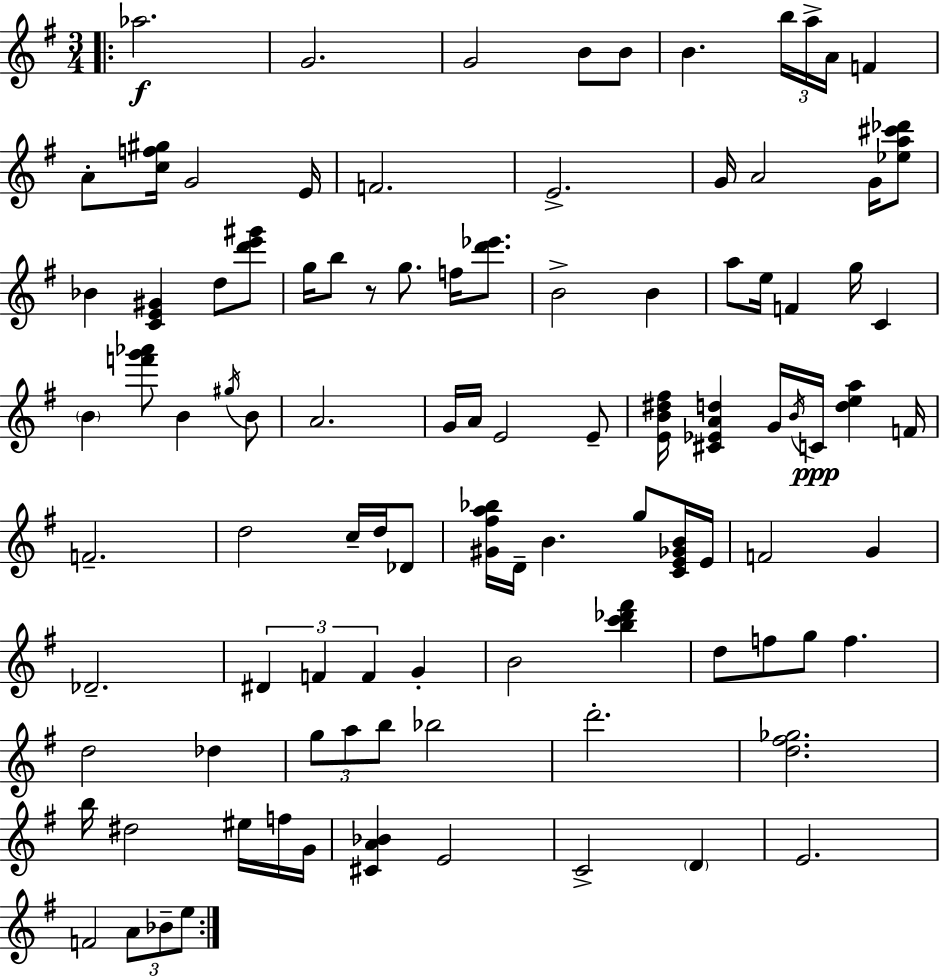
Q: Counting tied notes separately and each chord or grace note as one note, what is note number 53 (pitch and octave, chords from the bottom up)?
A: F4